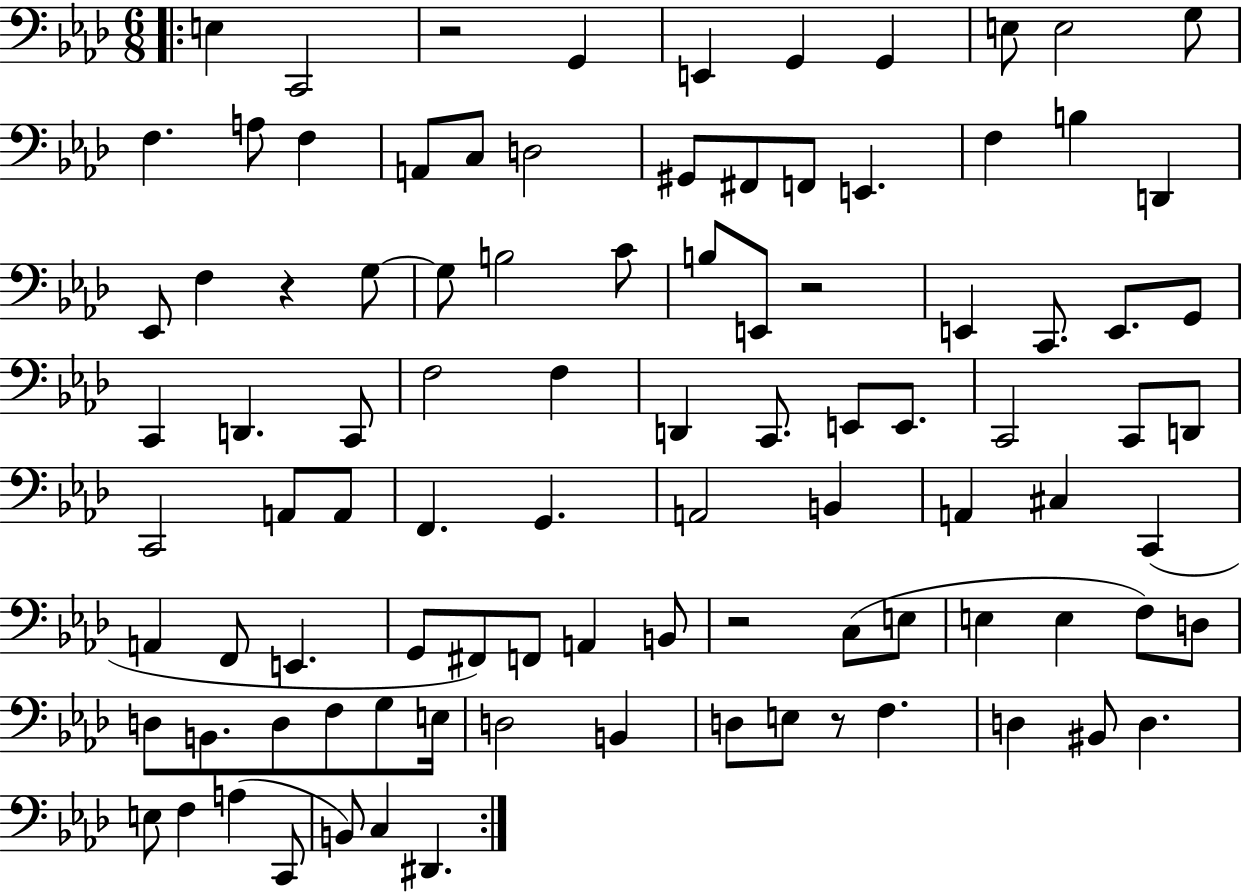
{
  \clef bass
  \numericTimeSignature
  \time 6/8
  \key aes \major
  \repeat volta 2 { \bar ".|:" e4 c,2 | r2 g,4 | e,4 g,4 g,4 | e8 e2 g8 | \break f4. a8 f4 | a,8 c8 d2 | gis,8 fis,8 f,8 e,4. | f4 b4 d,4 | \break ees,8 f4 r4 g8~ | g8 b2 c'8 | b8 e,8 r2 | e,4 c,8. e,8. g,8 | \break c,4 d,4. c,8 | f2 f4 | d,4 c,8. e,8 e,8. | c,2 c,8 d,8 | \break c,2 a,8 a,8 | f,4. g,4. | a,2 b,4 | a,4 cis4 c,4( | \break a,4 f,8 e,4. | g,8 fis,8) f,8 a,4 b,8 | r2 c8( e8 | e4 e4 f8) d8 | \break d8 b,8. d8 f8 g8 e16 | d2 b,4 | d8 e8 r8 f4. | d4 bis,8 d4. | \break e8 f4 a4( c,8 | b,8) c4 dis,4. | }
}